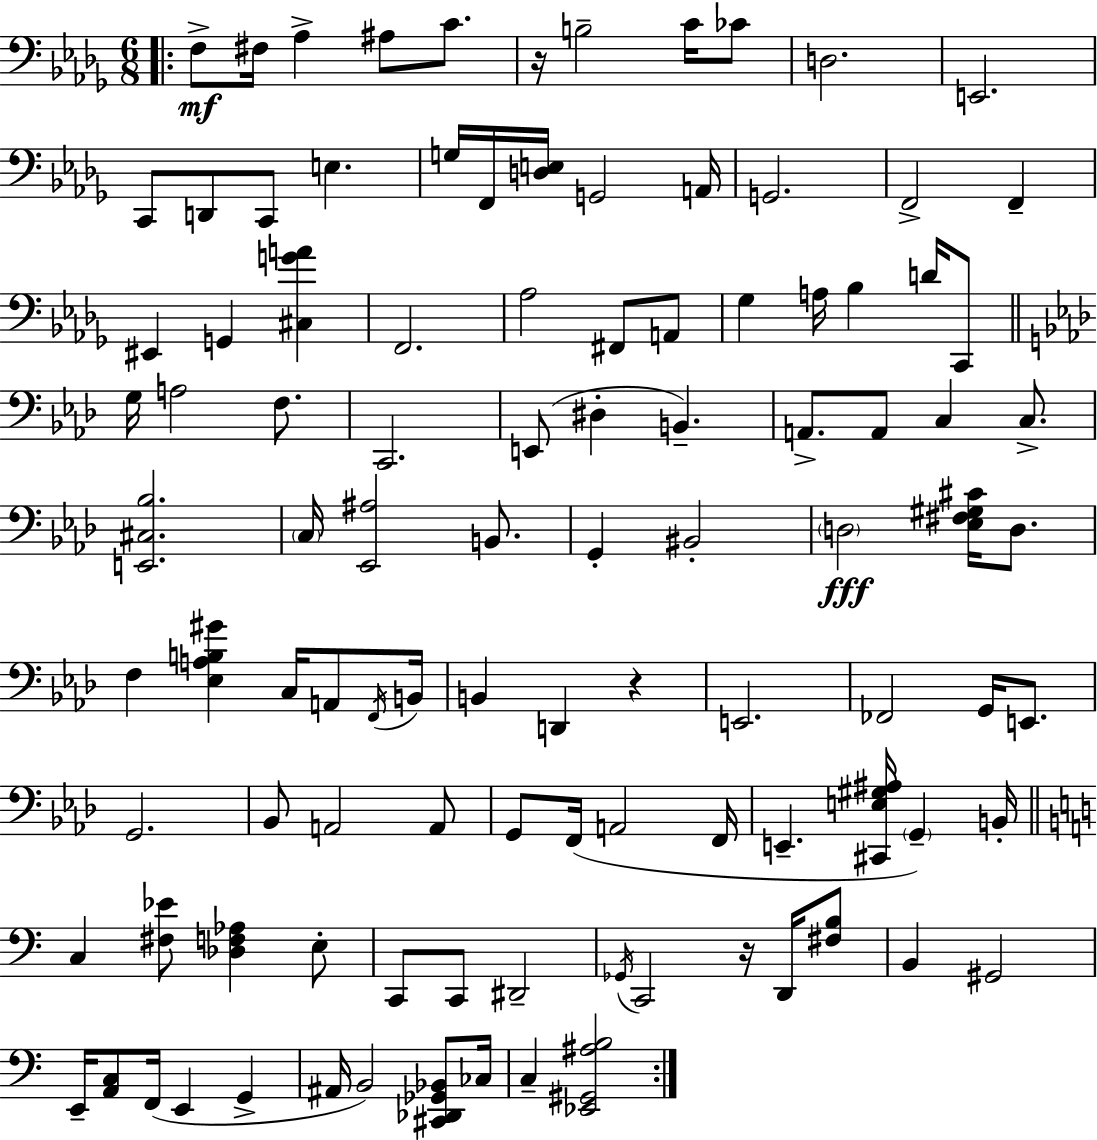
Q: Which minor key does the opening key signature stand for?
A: Bb minor